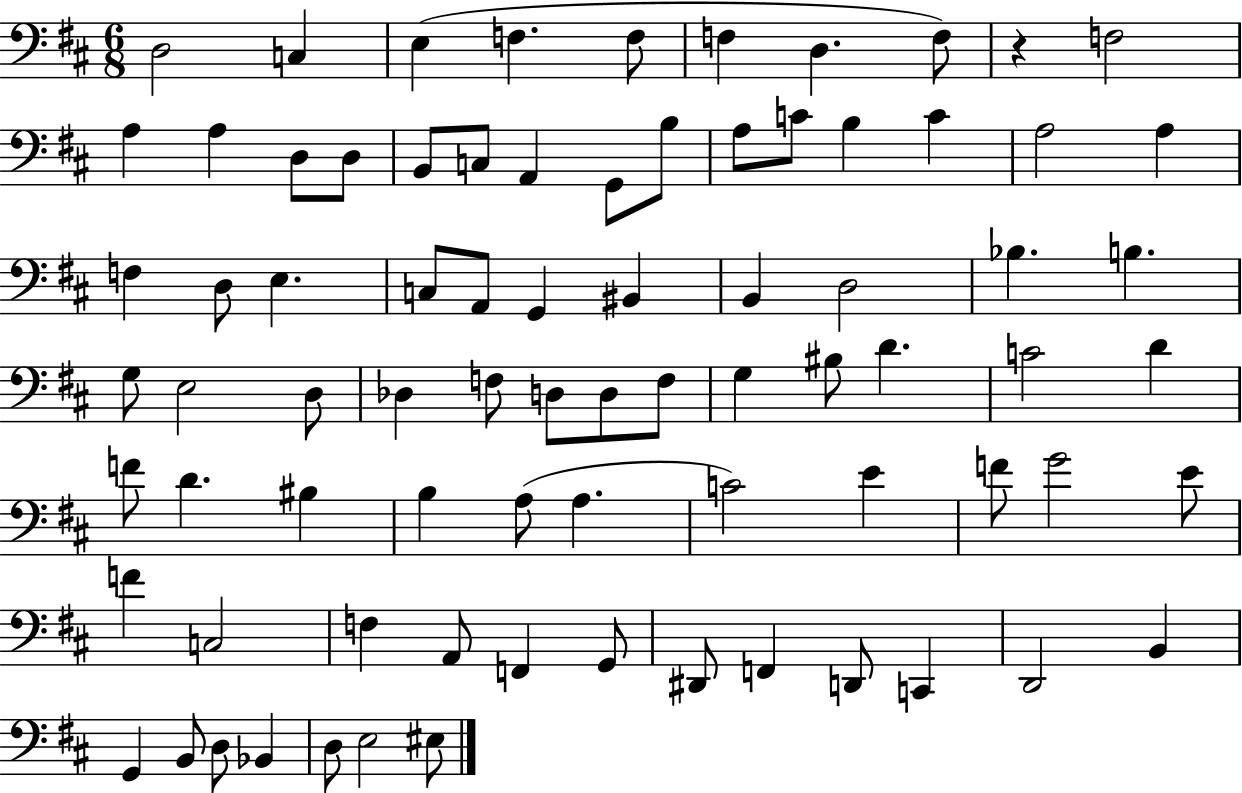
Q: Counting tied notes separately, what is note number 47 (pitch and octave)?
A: C4